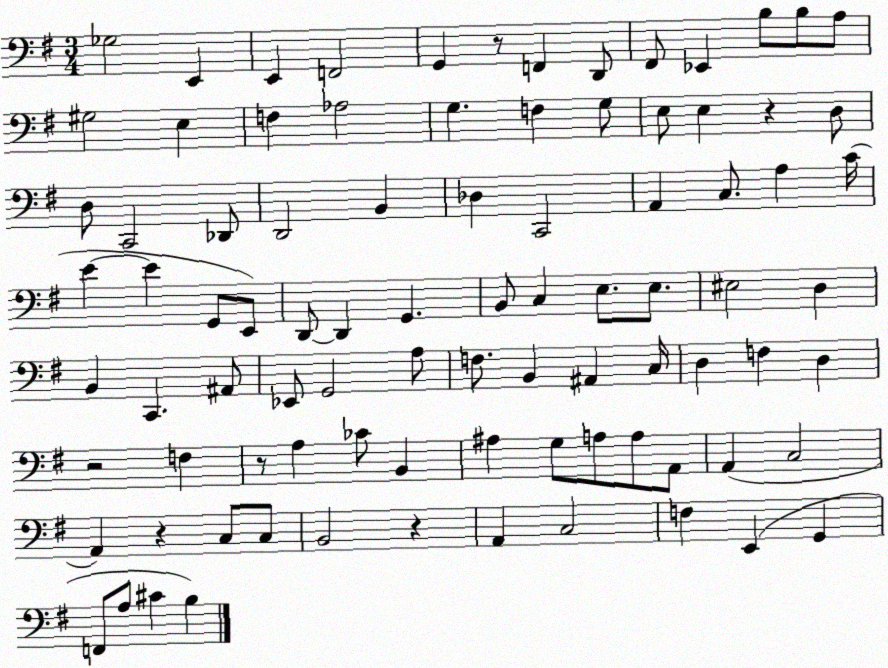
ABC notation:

X:1
T:
M:3/4
L:1/8
K:G clef=bass
_G,4 E,,2 | E,,2 =F,,4 | G,,2 z =F,,2 D,, | F,, _E,,2 B, B, A, |
^G,4 E,2 | =F,2 _A,4 | G,3 =F,2 G, | E, E,2 z2 D, |
D, C,,4 _D,, | D,,4 B,,2 | _D,2 C,,4 | A,,2 C,3/2 A,2 (C/2 |
E2- E2 G,, E,,) | D,,- D,,2 G,,3 | B,, C,2 E,3/2 E,3/2 | ^E,4 D,2 |
B,,2 C,,3 ^A,, | _E,, G,,4 A, | =F,3/2 B,,2 ^A,,2 C,/2 | D,2 =F,2 D,2 |
z4 =F,2 | z A,2 _C B,,2 | ^A,2 G, =A, =A, =A,, | (A,,2 C,4 |
A,,2) z2 C, C, | B,,4 z2 | A,,2 C,4 | =F,2 (E,,2 G,,2 |
=F,, A, ^C2 B,2) |]